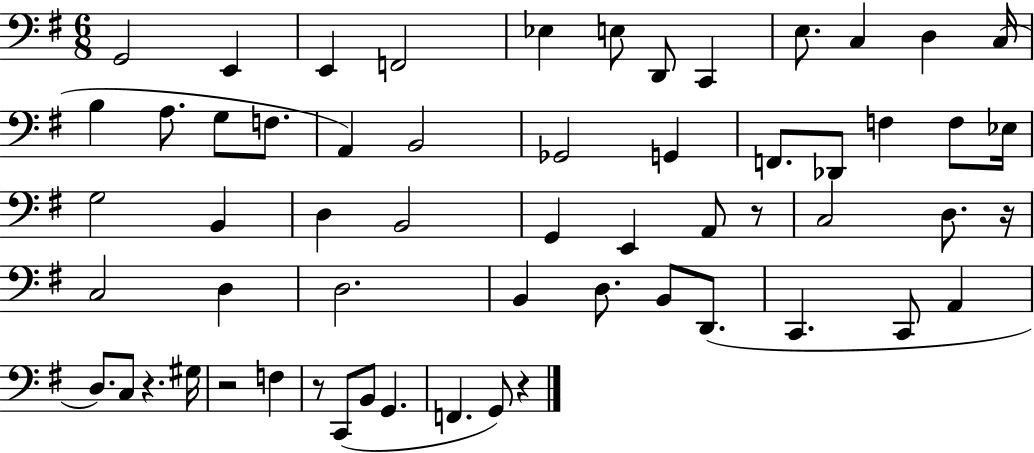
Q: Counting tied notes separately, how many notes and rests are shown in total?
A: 59